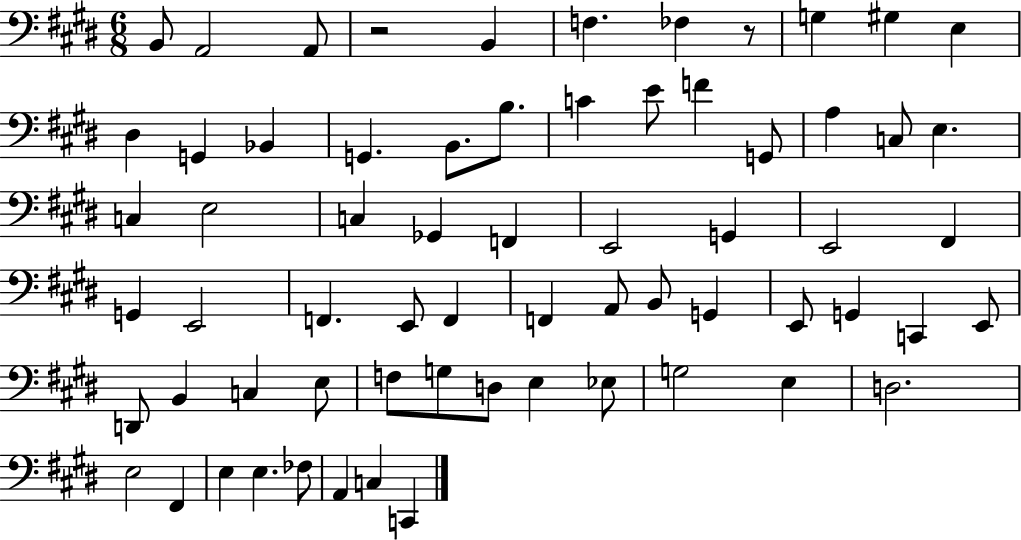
B2/e A2/h A2/e R/h B2/q F3/q. Fb3/q R/e G3/q G#3/q E3/q D#3/q G2/q Bb2/q G2/q. B2/e. B3/e. C4/q E4/e F4/q G2/e A3/q C3/e E3/q. C3/q E3/h C3/q Gb2/q F2/q E2/h G2/q E2/h F#2/q G2/q E2/h F2/q. E2/e F2/q F2/q A2/e B2/e G2/q E2/e G2/q C2/q E2/e D2/e B2/q C3/q E3/e F3/e G3/e D3/e E3/q Eb3/e G3/h E3/q D3/h. E3/h F#2/q E3/q E3/q. Fb3/e A2/q C3/q C2/q